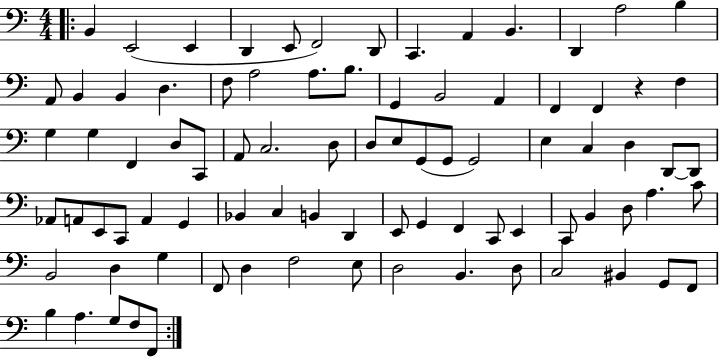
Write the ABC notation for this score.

X:1
T:
M:4/4
L:1/8
K:C clef=bass
|: B,,2 (E,,4 E,,2 | D,,2 E,, F,,4) D,, | C,,3 A,,2 B,,3 | D,,2 A,4 B,2 |
A,, B,,2 B,,2 D,3 | F, A,4 A,3/2 B,3/2 | G,,2 B,,4 A,,2 | F,,2 F,,2 z2 F,2 |
G,2 G,2 F,,2 D, C,, | A,, C,6 D, | D, E, (G,, G,, G,,4) | E,2 C,2 D,2 D,,- D,, |
_A,, =A,, E,, C,, =A,,2 G,,2 | _B,,2 C,2 =B,,2 D,,2 | E,, G,,2 F,,2 C,, E,,2 | C,, B,,2 D, A,3 C |
B,,4 D,2 G,2 | F,, D,2 F,4 E, | D,4 B,,3 D, | C,4 ^B,,2 G,, F,, |
B,2 A,3 G, F, F,, :|